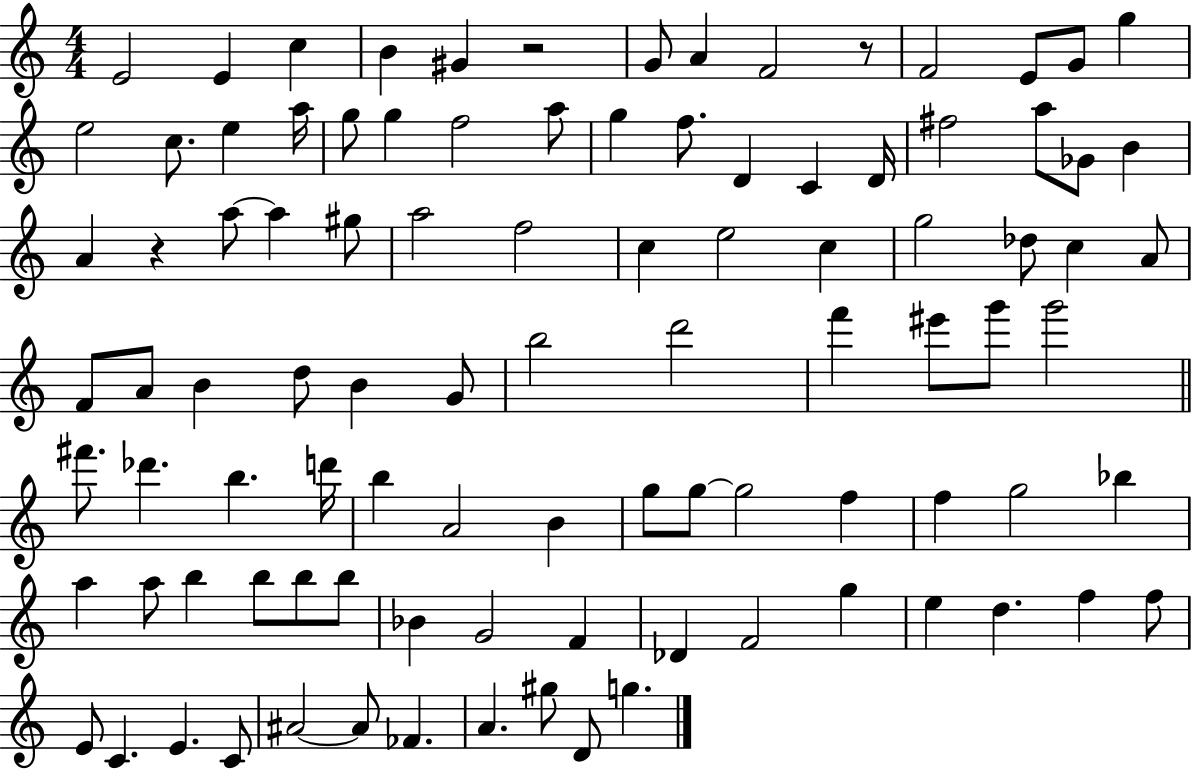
{
  \clef treble
  \numericTimeSignature
  \time 4/4
  \key c \major
  e'2 e'4 c''4 | b'4 gis'4 r2 | g'8 a'4 f'2 r8 | f'2 e'8 g'8 g''4 | \break e''2 c''8. e''4 a''16 | g''8 g''4 f''2 a''8 | g''4 f''8. d'4 c'4 d'16 | fis''2 a''8 ges'8 b'4 | \break a'4 r4 a''8~ a''4 gis''8 | a''2 f''2 | c''4 e''2 c''4 | g''2 des''8 c''4 a'8 | \break f'8 a'8 b'4 d''8 b'4 g'8 | b''2 d'''2 | f'''4 eis'''8 g'''8 g'''2 | \bar "||" \break \key a \minor fis'''8. des'''4. b''4. d'''16 | b''4 a'2 b'4 | g''8 g''8~ g''2 f''4 | f''4 g''2 bes''4 | \break a''4 a''8 b''4 b''8 b''8 b''8 | bes'4 g'2 f'4 | des'4 f'2 g''4 | e''4 d''4. f''4 f''8 | \break e'8 c'4. e'4. c'8 | ais'2~ ais'8 fes'4. | a'4. gis''8 d'8 g''4. | \bar "|."
}